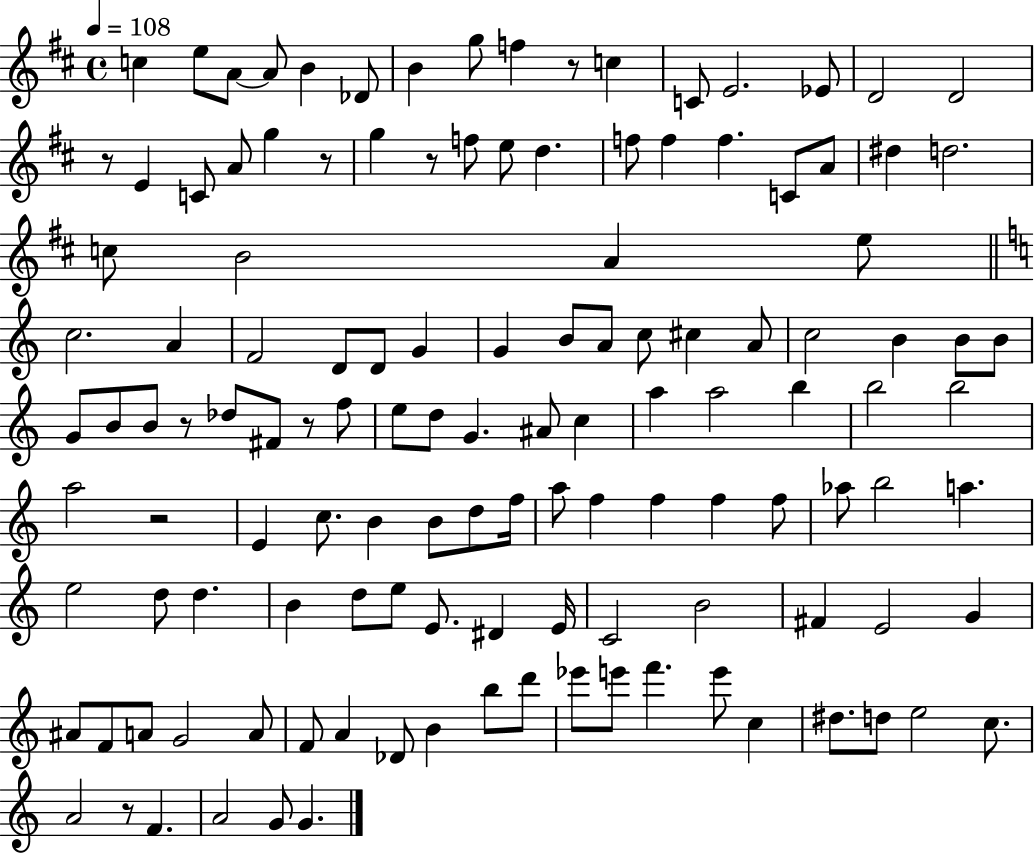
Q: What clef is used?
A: treble